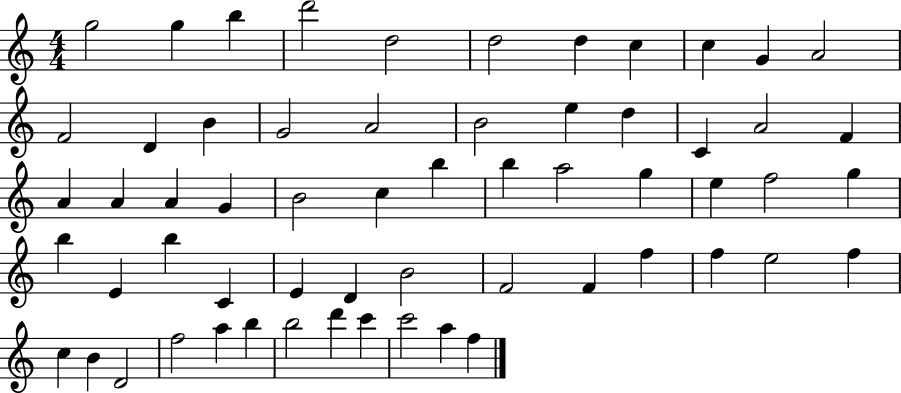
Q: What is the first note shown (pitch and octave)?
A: G5